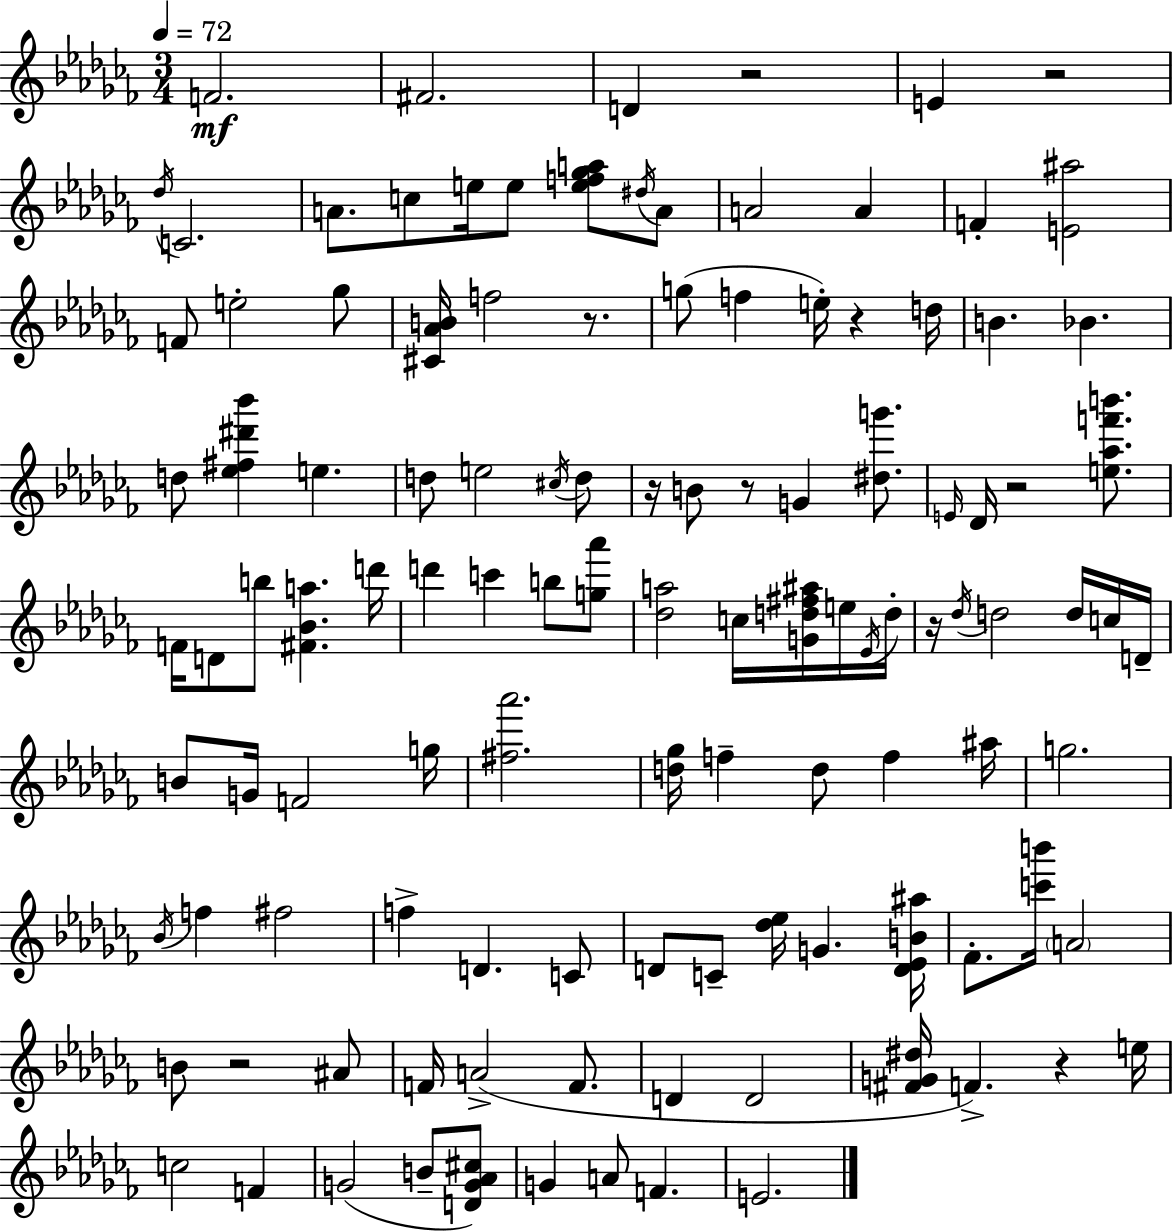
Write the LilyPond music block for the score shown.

{
  \clef treble
  \numericTimeSignature
  \time 3/4
  \key aes \minor
  \tempo 4 = 72
  f'2.\mf | fis'2. | d'4 r2 | e'4 r2 | \break \acciaccatura { des''16 } c'2. | a'8. c''8 e''16 e''8 <e'' f'' ges'' a''>8 \acciaccatura { dis''16 } a'8 | a'2 a'4 | f'4-. <e' ais''>2 | \break f'8 e''2-. ges''8 | <cis' aes' b'>16 f''2 r8. | g''8( f''4 e''16-.) r4 d''16 | b'4. bes'4. | \break d''8 <ees'' fis'' dis''' bes'''>4 e''4. | d''8 e''2 \acciaccatura { cis''16 } d''8 | r16 b'8 r8 g'4 <dis'' g'''>8. | \grace { e'16 } des'16 r2 <e'' aes'' f''' b'''>8. | \break f'16 d'8 b''8 <fis' bes' a''>4. d'''16 | d'''4 c'''4 b''8 <g'' aes'''>8 | <des'' a''>2 c''16 <g' d'' fis'' ais''>16 e''16 \acciaccatura { ees'16 } d''16-. | r16 \acciaccatura { des''16 } d''2 d''16 c''16 d'16-- | \break b'8 g'16 f'2 g''16 | <fis'' aes'''>2. | <d'' ges''>16 f''4-- d''8 f''4 ais''16 | g''2. | \break \acciaccatura { bes'16 } f''4 fis''2 | f''4-> d'4. c'8 | d'8 c'8-- <des'' ees''>16 g'4. <d' ees' b' ais''>16 | fes'8.-. <c''' b'''>16 \parenthesize a'2 | \break b'8 r2 ais'8 | f'16 a'2->( f'8. | d'4 d'2 | <fis' g' dis''>16 f'4.->) r4 e''16 | \break c''2 f'4 | g'2( b'8-- <d' g' aes' cis''>8) | g'4 a'8 f'4. | e'2. | \break \bar "|."
}